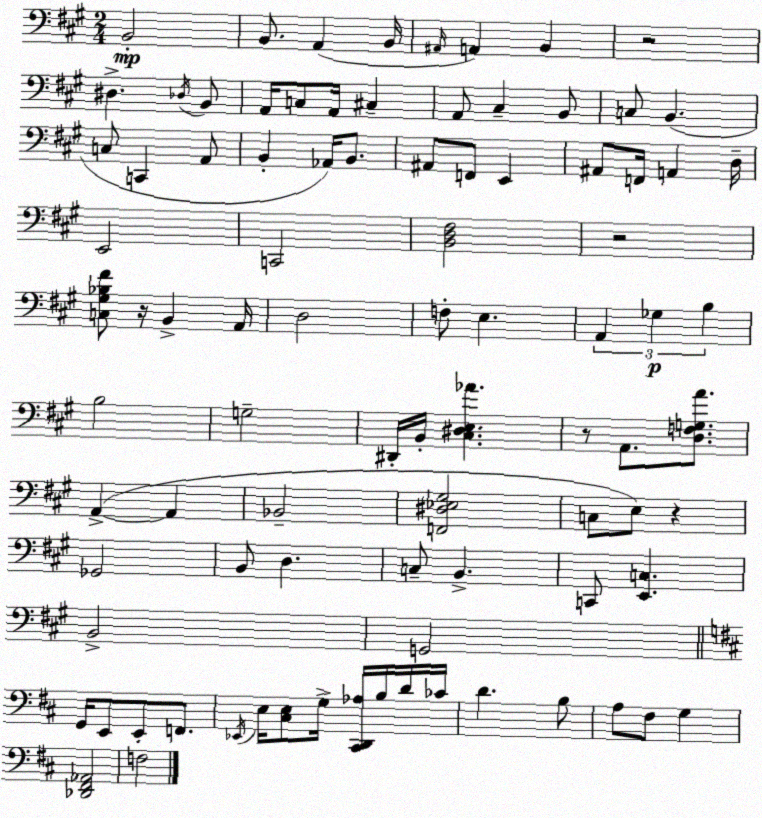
X:1
T:
M:2/4
L:1/8
K:A clef=bass
!mp!.B,,4 | B,,3/2 (A,,2 B,,/2 | {^A,,/2} =A,,2) B,,2 | z4 |
!accent!^D,3 {/_D,/2} B,, | A,,/2 =C, A,,/2 !tenuto!^C,2 | A,, !tenuto!C,2 B,, | =C, (B,,3 |
=C, =C,,2 A,, | .B,,2 _A,,/2) B,,3/2 | ^A,, =F,, E,,2 | ^A,, =F,,/2 =A,,2 !tenuto!D,/2 |
E,,4 | =C,,4 | [B,,D,F,]4 | z4 |
[=C,G,_B,F] z/2 !accent!=B,,2 A,,/2 | D,4 | .=F, E,3 | (3A,,2 !p!_G,2 B,2 |
B,4 | !tenuto!=G,4 | .^D,,/2 .B,,/2 [C,^D,E,_A]3 | z A,,3/2 [D,=F,=G,A]3/2 |
(!accent!A,,2- A,,2 | !tenuto!_B,,4 | [=F,,^D,_E,G,]4 | =C, E,) z2 |
_G,,4 | B,, D,3 | !tenuto!=C, !accent!B,,3 | =C,, [E,,=C,]3 |
!accent!B,,4 | =G,,4 ||
K:D clef=bass
G,,/2 E,, .E,, =F,,3/2 | {/_E,,/2} =E,/2 [C,=E,] !accent!G,/2 [C,,D,,_A,]/2 B,/2 D/2 _C/2 | D3 B, | A, F, G,2 |
[_D,,F,,_A,,]4 | =F,4 |]